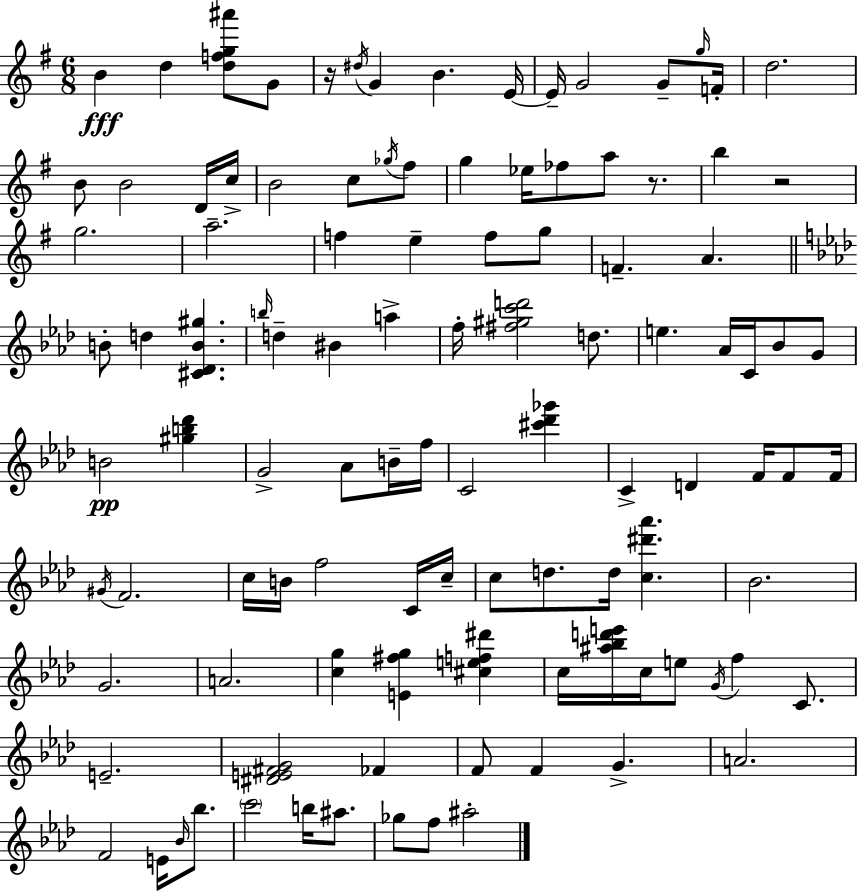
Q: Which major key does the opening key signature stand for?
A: G major